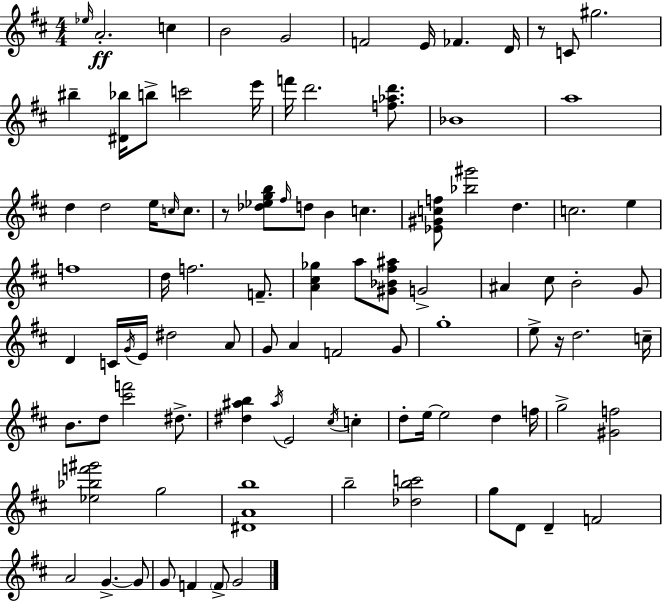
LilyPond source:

{
  \clef treble
  \numericTimeSignature
  \time 4/4
  \key d \major
  \grace { ees''16 }\ff a'2.-. c''4 | b'2 g'2 | f'2 e'16 fes'4. d'16 | r8 c'8 gis''2. | \break bis''4-- <dis' bes''>16 b''8-> c'''2 e'''16 | f'''16 d'''2. <f'' aes'' d'''>8. | bes'1 | a''1 | \break d''4 d''2 e''16 \grace { c''16 } c''8. | r8 <des'' ees'' g'' b''>8 \grace { fis''16 } d''8 b'4 c''4. | <ees' gis' c'' f''>8 <bes'' gis'''>2 d''4. | c''2. e''4 | \break f''1 | d''16 f''2. f'8.-- | <a' cis'' ges''>4 a''8 <gis' bes' fis'' ais''>8 g'2-> | ais'4 cis''8 b'2-. g'8 | \break d'4 c'16 \acciaccatura { g'16 } e'16 dis''2 a'8 | g'8 a'4 f'2 g'8 | g''1-. | e''8-> r16 d''2. c''16-- | \break b'8. d''8 <cis''' f'''>2 dis''8.-> | <dis'' ais'' b''>4 \acciaccatura { ais''16 } e'2 \acciaccatura { cis''16 } c''4-. | d''8-. e''16~ e''2 d''4 f''16 | g''2-> <gis' f''>2 | \break <ees'' bes'' f''' gis'''>2 g''2 | <dis' a' b''>1 | b''2-- <des'' b'' c'''>2 | g''8 d'8 d'4-- f'2 | \break a'2 g'4.->~ g'8 | g'8 f'4 \parenthesize f'8-> g'2 | \bar "|."
}